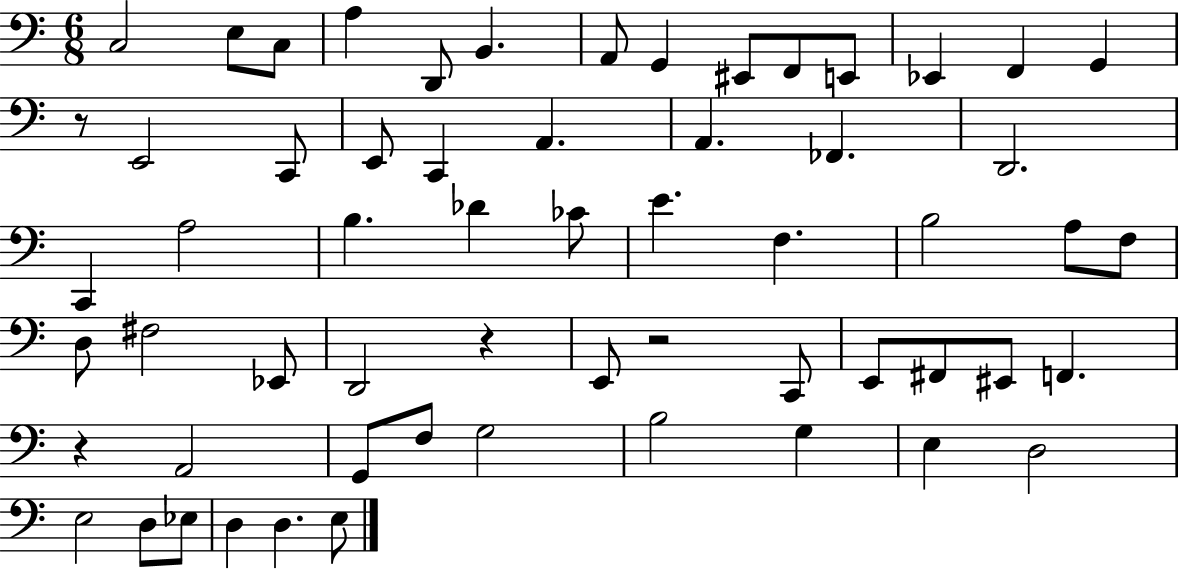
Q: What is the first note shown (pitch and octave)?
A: C3